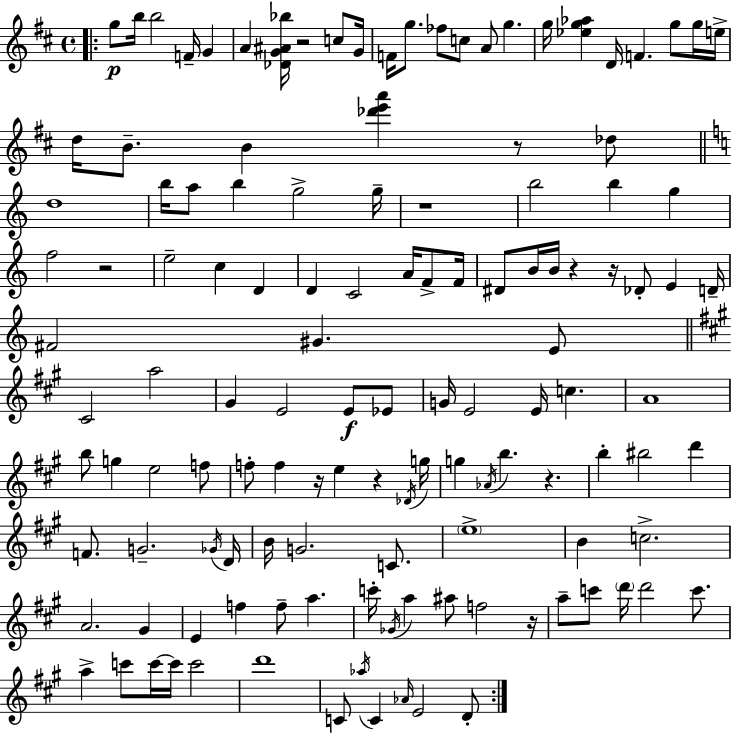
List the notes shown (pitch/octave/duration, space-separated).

G5/e B5/s B5/h F4/s G4/q A4/q [Db4,G4,A#4,Bb5]/s R/h C5/e G4/s F4/s G5/e. Fb5/e C5/e A4/e G5/q. G5/s [Eb5,G5,Ab5]/q D4/s F4/q. G5/e G5/s E5/s D5/s B4/e. B4/q [Db6,E6,A6]/q R/e Db5/e D5/w B5/s A5/e B5/q G5/h G5/s R/w B5/h B5/q G5/q F5/h R/h E5/h C5/q D4/q D4/q C4/h A4/s F4/e F4/s D#4/e B4/s B4/s R/q R/s Db4/e E4/q D4/s F#4/h G#4/q. E4/e C#4/h A5/h G#4/q E4/h E4/e Eb4/e G4/s E4/h E4/s C5/q. A4/w B5/e G5/q E5/h F5/e F5/e F5/q R/s E5/q R/q {Db4/s} G5/s G5/q {Ab4/s} B5/q. R/q. B5/q B#5/h D6/q F4/e. G4/h. {Gb4/s} D4/s B4/s G4/h. C4/e. E5/w B4/q C5/h. A4/h. G#4/q E4/q F5/q F5/e A5/q. C6/s {Gb4/s} A5/q A#5/e F5/h R/s A5/e C6/e D6/s D6/h C6/e. A5/q C6/e C6/s C6/s C6/h D6/w C4/e {Ab5/s} C4/q {Ab4/s} E4/h D4/e